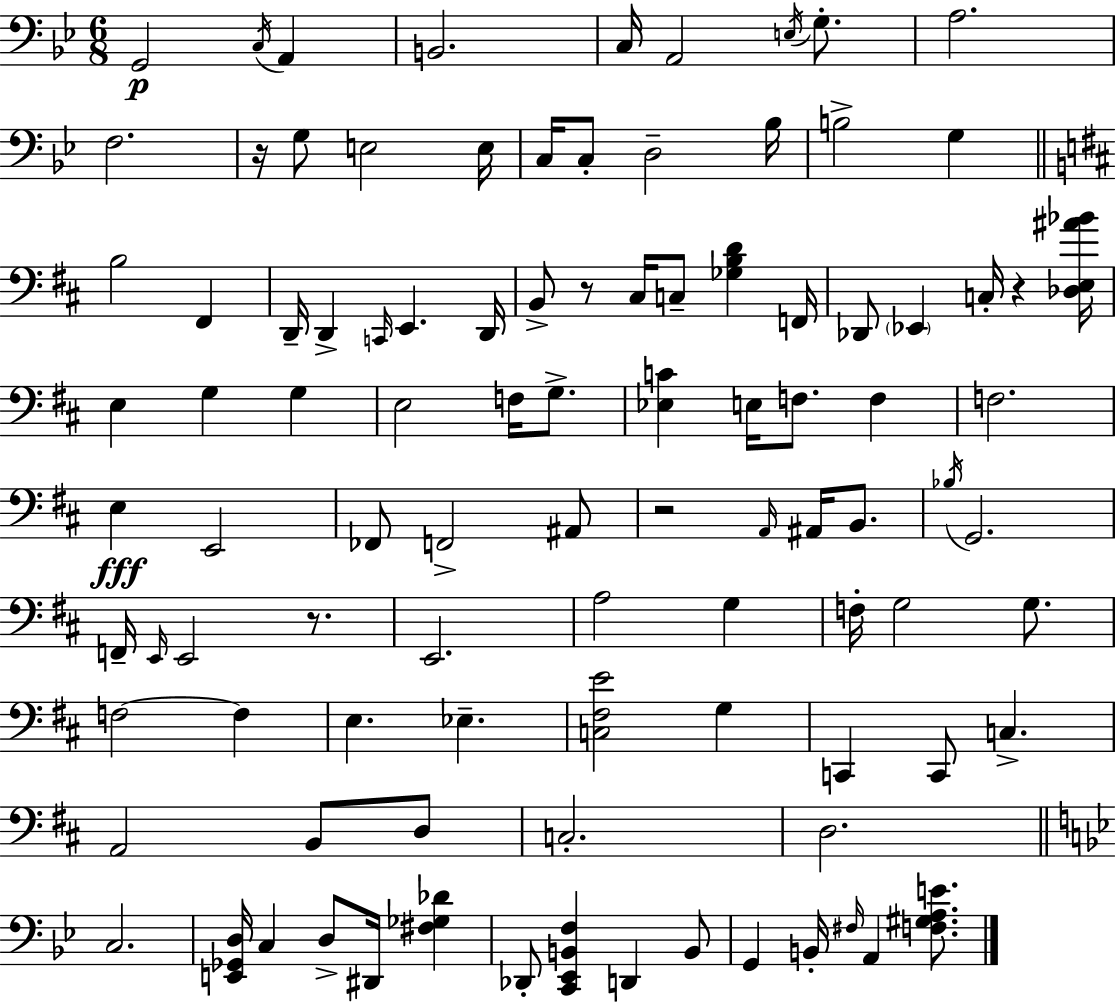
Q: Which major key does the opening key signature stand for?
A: Bb major